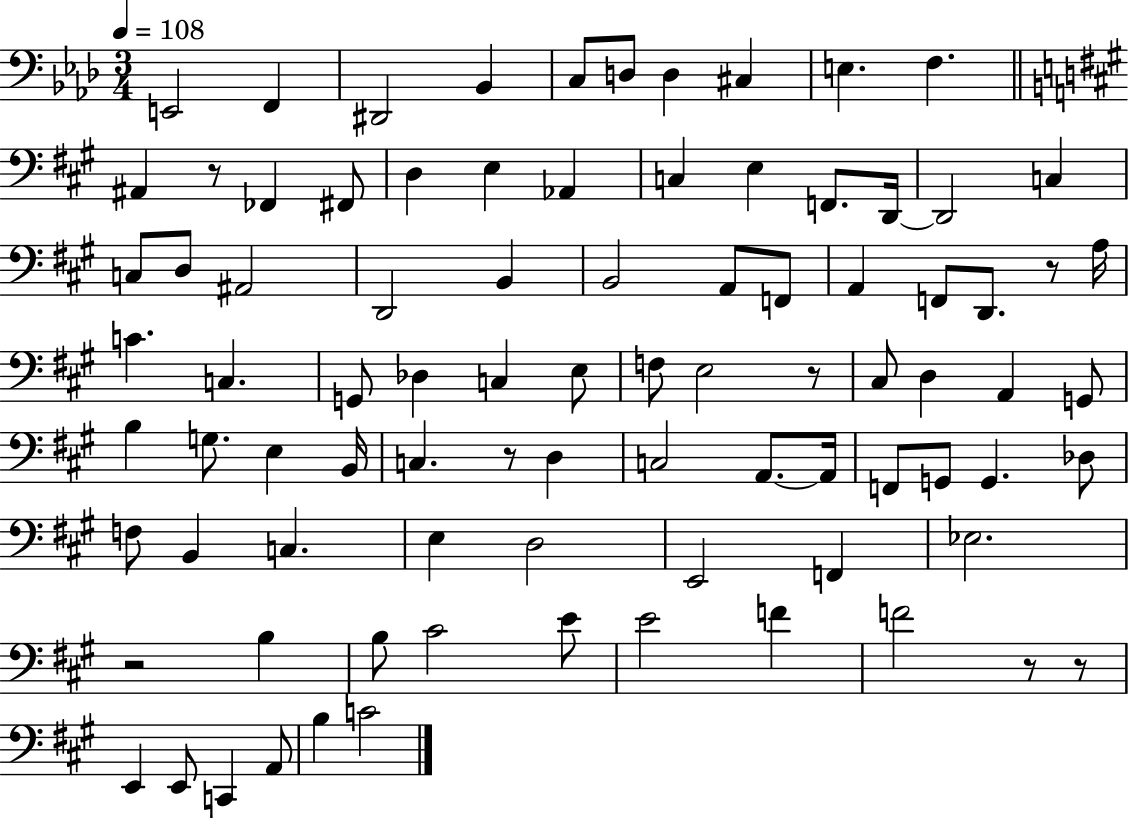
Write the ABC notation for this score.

X:1
T:
M:3/4
L:1/8
Q:1/4=108
K:Ab clef=bass
=E,,4 F,,2 | ^D,,4 B,,2 | C, =D, =D,2 ^C,2 | =E,3 F,3 ||
K:A clef=bass
^A,,2 z _F,,2 ^F,, | D,2 E,2 _A,,2 | =C,2 E,2 =F,,3/2 D,,/2- | D,,4 =C,2 |
=C, D, ^A,,4 | D,,4 B,,2 | B,,4 A,, =F,, | A,,2 =F,, D,,3/2 z A,/2 |
=C3 =C,3 | =G,, _D,2 =C,2 E, | =F, E,4 z | C, D,2 A,,2 =G,, |
B,2 =G,3/2 E,2 B,,/2 | =C,3 z D,2 | =C,4 A,,3/2- A,,/2 | =F,, =G,, =G,,3 _D, |
=F, B,,2 =C,3 | E,2 D,4 | E,,4 =F,,2 | _E,6 |
z4 B,2 | B, C4 E | E4 =F2 | =F4 z z |
E,,2 E,, =C,,2 A,, | B,2 =C4 |]